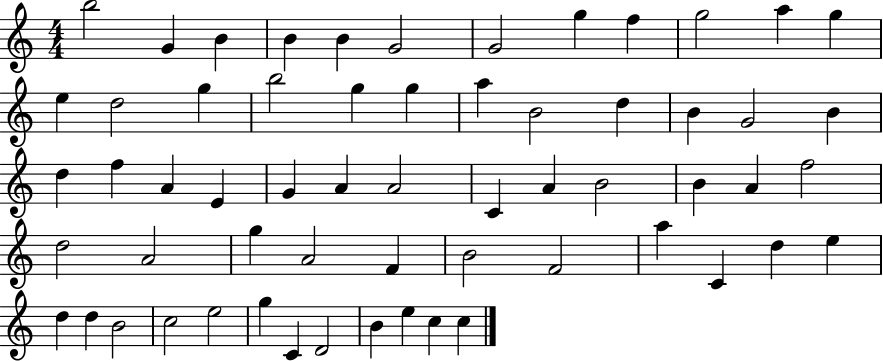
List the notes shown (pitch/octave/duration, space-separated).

B5/h G4/q B4/q B4/q B4/q G4/h G4/h G5/q F5/q G5/h A5/q G5/q E5/q D5/h G5/q B5/h G5/q G5/q A5/q B4/h D5/q B4/q G4/h B4/q D5/q F5/q A4/q E4/q G4/q A4/q A4/h C4/q A4/q B4/h B4/q A4/q F5/h D5/h A4/h G5/q A4/h F4/q B4/h F4/h A5/q C4/q D5/q E5/q D5/q D5/q B4/h C5/h E5/h G5/q C4/q D4/h B4/q E5/q C5/q C5/q